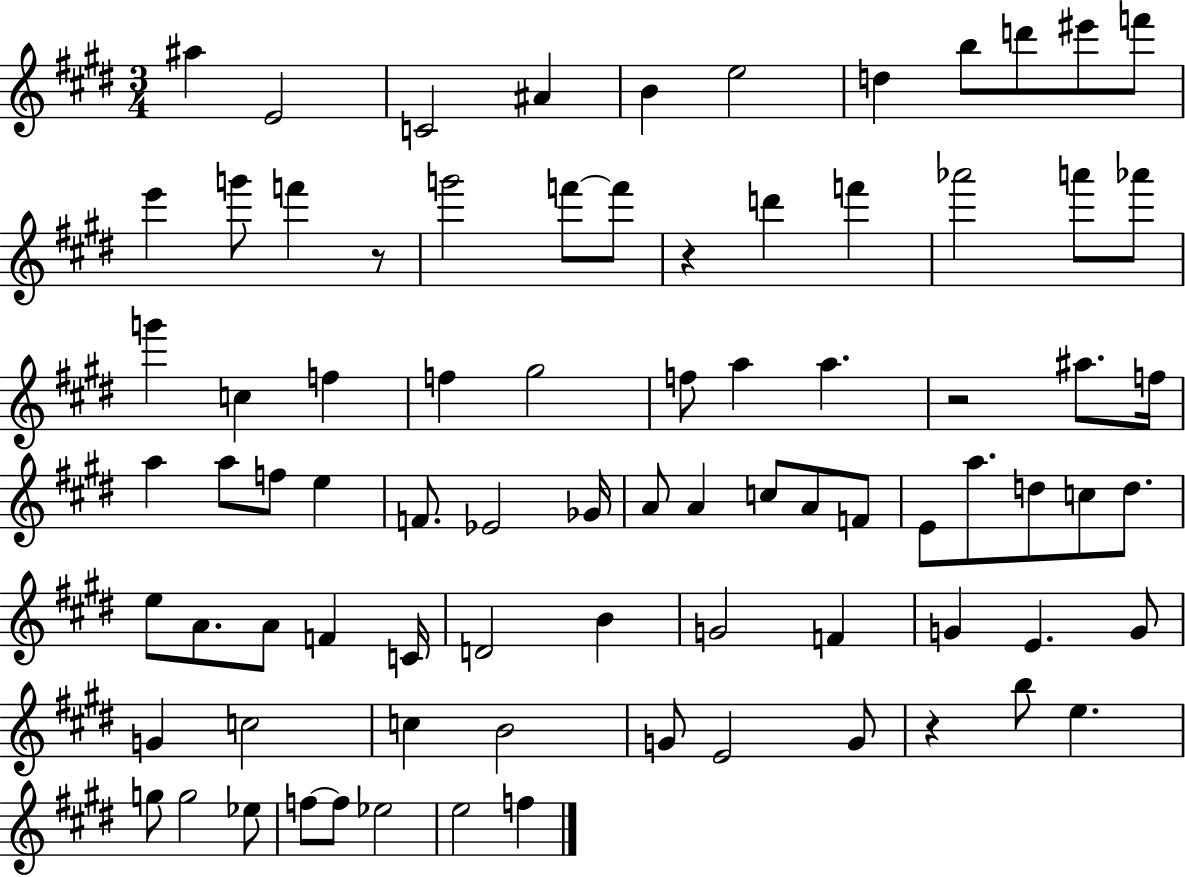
A#5/q E4/h C4/h A#4/q B4/q E5/h D5/q B5/e D6/e E#6/e F6/e E6/q G6/e F6/q R/e G6/h F6/e F6/e R/q D6/q F6/q Ab6/h A6/e Ab6/e G6/q C5/q F5/q F5/q G#5/h F5/e A5/q A5/q. R/h A#5/e. F5/s A5/q A5/e F5/e E5/q F4/e. Eb4/h Gb4/s A4/e A4/q C5/e A4/e F4/e E4/e A5/e. D5/e C5/e D5/e. E5/e A4/e. A4/e F4/q C4/s D4/h B4/q G4/h F4/q G4/q E4/q. G4/e G4/q C5/h C5/q B4/h G4/e E4/h G4/e R/q B5/e E5/q. G5/e G5/h Eb5/e F5/e F5/e Eb5/h E5/h F5/q